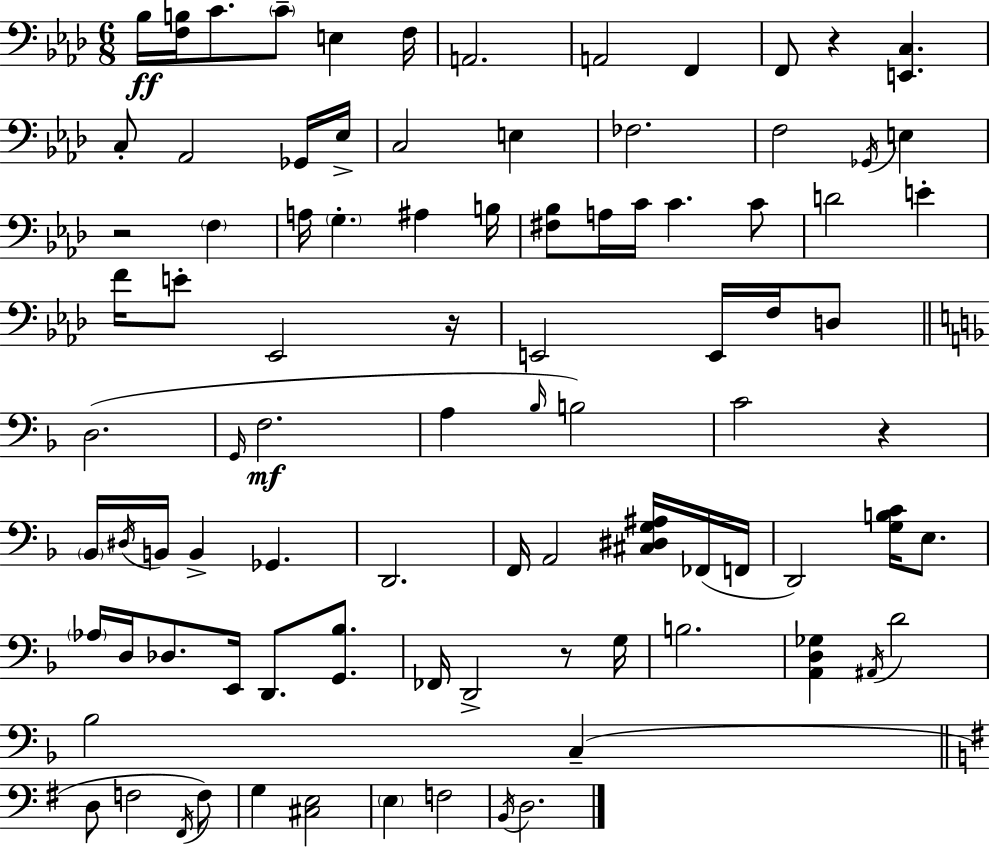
Bb3/s [F3,B3]/s C4/e. C4/e E3/q F3/s A2/h. A2/h F2/q F2/e R/q [E2,C3]/q. C3/e Ab2/h Gb2/s Eb3/s C3/h E3/q Fb3/h. F3/h {Gb2/s} E3/q R/h F3/q A3/s G3/q. A#3/q B3/s [F#3,Bb3]/e A3/s C4/s C4/q. C4/e D4/h E4/q F4/s E4/e Eb2/h R/s E2/h E2/s F3/s D3/e D3/h. {G2/s} F3/h. A3/q {Bb3/s} B3/h C4/h R/q Bb2/s {D#3/s} B2/s B2/q Gb2/q. D2/h. F2/s A2/h [C#3,D#3,G3,A#3]/s Fb2/s F2/s D2/h [G3,B3,C4]/s E3/e. Ab3/s D3/s Db3/e. E2/s D2/e. [G2,Bb3]/e. Fb2/s D2/h R/e G3/s B3/h. [A2,D3,Gb3]/q {A#2/s} D4/h Bb3/h C3/q D3/e F3/h {F#2/s} F3/e G3/q [C#3,E3]/h E3/q F3/h {B2/s} D3/h.